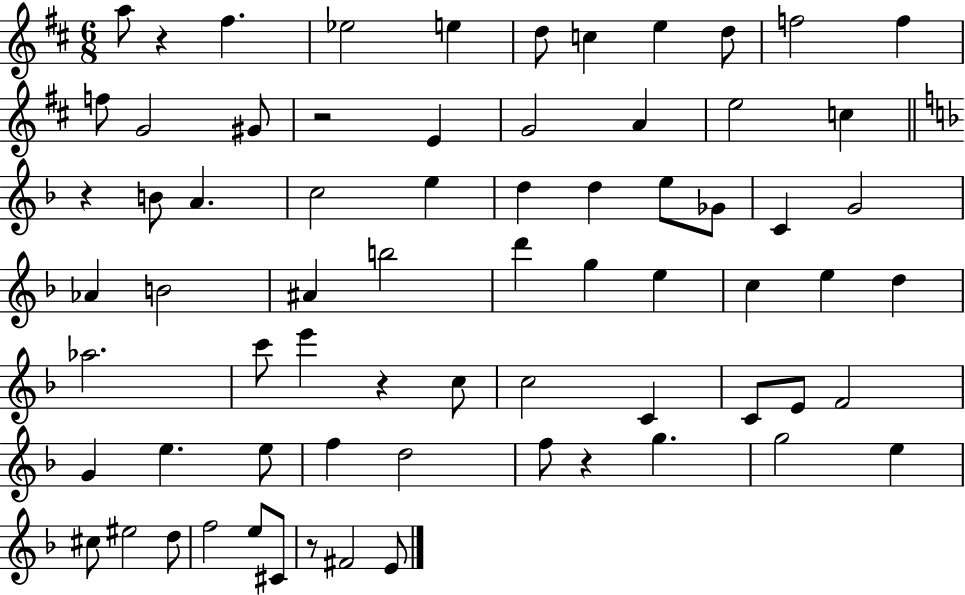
{
  \clef treble
  \numericTimeSignature
  \time 6/8
  \key d \major
  a''8 r4 fis''4. | ees''2 e''4 | d''8 c''4 e''4 d''8 | f''2 f''4 | \break f''8 g'2 gis'8 | r2 e'4 | g'2 a'4 | e''2 c''4 | \break \bar "||" \break \key f \major r4 b'8 a'4. | c''2 e''4 | d''4 d''4 e''8 ges'8 | c'4 g'2 | \break aes'4 b'2 | ais'4 b''2 | d'''4 g''4 e''4 | c''4 e''4 d''4 | \break aes''2. | c'''8 e'''4 r4 c''8 | c''2 c'4 | c'8 e'8 f'2 | \break g'4 e''4. e''8 | f''4 d''2 | f''8 r4 g''4. | g''2 e''4 | \break cis''8 eis''2 d''8 | f''2 e''8 cis'8 | r8 fis'2 e'8 | \bar "|."
}